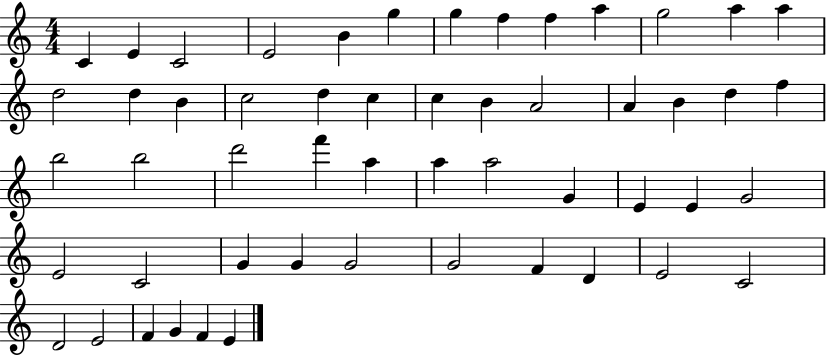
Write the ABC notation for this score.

X:1
T:
M:4/4
L:1/8
K:C
C2 E2 C4 | E4 B2 g2 | g2 f2 f2 a2 | g4 a2 a2 |
d4 d2 B2 | c4 d2 c2 | c2 B2 A4 | A2 B2 d2 f2 |
b4 b4 | d'4 f'2 a2 | a2 a4 G2 | E2 E2 G4 |
E4 C4 | G2 G2 G4 | G4 F2 D2 | E4 C4 |
D4 E4 | F2 G2 F2 E2 |]